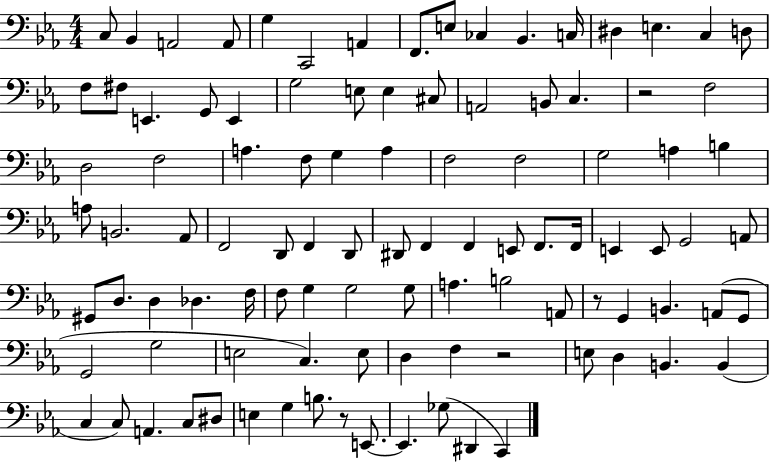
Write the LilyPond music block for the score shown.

{
  \clef bass
  \numericTimeSignature
  \time 4/4
  \key ees \major
  c8 bes,4 a,2 a,8 | g4 c,2 a,4 | f,8. e8 ces4 bes,4. c16 | dis4 e4. c4 d8 | \break f8 fis8 e,4. g,8 e,4 | g2 e8 e4 cis8 | a,2 b,8 c4. | r2 f2 | \break d2 f2 | a4. f8 g4 a4 | f2 f2 | g2 a4 b4 | \break a8 b,2. aes,8 | f,2 d,8 f,4 d,8 | dis,8 f,4 f,4 e,8 f,8. f,16 | e,4 e,8 g,2 a,8 | \break gis,8 d8. d4 des4. f16 | f8 g4 g2 g8 | a4. b2 a,8 | r8 g,4 b,4. a,8( g,8 | \break g,2 g2 | e2 c4.) e8 | d4 f4 r2 | e8 d4 b,4. b,4( | \break c4 c8) a,4. c8 dis8 | e4 g4 b8. r8 e,8.~ | e,4. ges8( dis,4 c,4) | \bar "|."
}